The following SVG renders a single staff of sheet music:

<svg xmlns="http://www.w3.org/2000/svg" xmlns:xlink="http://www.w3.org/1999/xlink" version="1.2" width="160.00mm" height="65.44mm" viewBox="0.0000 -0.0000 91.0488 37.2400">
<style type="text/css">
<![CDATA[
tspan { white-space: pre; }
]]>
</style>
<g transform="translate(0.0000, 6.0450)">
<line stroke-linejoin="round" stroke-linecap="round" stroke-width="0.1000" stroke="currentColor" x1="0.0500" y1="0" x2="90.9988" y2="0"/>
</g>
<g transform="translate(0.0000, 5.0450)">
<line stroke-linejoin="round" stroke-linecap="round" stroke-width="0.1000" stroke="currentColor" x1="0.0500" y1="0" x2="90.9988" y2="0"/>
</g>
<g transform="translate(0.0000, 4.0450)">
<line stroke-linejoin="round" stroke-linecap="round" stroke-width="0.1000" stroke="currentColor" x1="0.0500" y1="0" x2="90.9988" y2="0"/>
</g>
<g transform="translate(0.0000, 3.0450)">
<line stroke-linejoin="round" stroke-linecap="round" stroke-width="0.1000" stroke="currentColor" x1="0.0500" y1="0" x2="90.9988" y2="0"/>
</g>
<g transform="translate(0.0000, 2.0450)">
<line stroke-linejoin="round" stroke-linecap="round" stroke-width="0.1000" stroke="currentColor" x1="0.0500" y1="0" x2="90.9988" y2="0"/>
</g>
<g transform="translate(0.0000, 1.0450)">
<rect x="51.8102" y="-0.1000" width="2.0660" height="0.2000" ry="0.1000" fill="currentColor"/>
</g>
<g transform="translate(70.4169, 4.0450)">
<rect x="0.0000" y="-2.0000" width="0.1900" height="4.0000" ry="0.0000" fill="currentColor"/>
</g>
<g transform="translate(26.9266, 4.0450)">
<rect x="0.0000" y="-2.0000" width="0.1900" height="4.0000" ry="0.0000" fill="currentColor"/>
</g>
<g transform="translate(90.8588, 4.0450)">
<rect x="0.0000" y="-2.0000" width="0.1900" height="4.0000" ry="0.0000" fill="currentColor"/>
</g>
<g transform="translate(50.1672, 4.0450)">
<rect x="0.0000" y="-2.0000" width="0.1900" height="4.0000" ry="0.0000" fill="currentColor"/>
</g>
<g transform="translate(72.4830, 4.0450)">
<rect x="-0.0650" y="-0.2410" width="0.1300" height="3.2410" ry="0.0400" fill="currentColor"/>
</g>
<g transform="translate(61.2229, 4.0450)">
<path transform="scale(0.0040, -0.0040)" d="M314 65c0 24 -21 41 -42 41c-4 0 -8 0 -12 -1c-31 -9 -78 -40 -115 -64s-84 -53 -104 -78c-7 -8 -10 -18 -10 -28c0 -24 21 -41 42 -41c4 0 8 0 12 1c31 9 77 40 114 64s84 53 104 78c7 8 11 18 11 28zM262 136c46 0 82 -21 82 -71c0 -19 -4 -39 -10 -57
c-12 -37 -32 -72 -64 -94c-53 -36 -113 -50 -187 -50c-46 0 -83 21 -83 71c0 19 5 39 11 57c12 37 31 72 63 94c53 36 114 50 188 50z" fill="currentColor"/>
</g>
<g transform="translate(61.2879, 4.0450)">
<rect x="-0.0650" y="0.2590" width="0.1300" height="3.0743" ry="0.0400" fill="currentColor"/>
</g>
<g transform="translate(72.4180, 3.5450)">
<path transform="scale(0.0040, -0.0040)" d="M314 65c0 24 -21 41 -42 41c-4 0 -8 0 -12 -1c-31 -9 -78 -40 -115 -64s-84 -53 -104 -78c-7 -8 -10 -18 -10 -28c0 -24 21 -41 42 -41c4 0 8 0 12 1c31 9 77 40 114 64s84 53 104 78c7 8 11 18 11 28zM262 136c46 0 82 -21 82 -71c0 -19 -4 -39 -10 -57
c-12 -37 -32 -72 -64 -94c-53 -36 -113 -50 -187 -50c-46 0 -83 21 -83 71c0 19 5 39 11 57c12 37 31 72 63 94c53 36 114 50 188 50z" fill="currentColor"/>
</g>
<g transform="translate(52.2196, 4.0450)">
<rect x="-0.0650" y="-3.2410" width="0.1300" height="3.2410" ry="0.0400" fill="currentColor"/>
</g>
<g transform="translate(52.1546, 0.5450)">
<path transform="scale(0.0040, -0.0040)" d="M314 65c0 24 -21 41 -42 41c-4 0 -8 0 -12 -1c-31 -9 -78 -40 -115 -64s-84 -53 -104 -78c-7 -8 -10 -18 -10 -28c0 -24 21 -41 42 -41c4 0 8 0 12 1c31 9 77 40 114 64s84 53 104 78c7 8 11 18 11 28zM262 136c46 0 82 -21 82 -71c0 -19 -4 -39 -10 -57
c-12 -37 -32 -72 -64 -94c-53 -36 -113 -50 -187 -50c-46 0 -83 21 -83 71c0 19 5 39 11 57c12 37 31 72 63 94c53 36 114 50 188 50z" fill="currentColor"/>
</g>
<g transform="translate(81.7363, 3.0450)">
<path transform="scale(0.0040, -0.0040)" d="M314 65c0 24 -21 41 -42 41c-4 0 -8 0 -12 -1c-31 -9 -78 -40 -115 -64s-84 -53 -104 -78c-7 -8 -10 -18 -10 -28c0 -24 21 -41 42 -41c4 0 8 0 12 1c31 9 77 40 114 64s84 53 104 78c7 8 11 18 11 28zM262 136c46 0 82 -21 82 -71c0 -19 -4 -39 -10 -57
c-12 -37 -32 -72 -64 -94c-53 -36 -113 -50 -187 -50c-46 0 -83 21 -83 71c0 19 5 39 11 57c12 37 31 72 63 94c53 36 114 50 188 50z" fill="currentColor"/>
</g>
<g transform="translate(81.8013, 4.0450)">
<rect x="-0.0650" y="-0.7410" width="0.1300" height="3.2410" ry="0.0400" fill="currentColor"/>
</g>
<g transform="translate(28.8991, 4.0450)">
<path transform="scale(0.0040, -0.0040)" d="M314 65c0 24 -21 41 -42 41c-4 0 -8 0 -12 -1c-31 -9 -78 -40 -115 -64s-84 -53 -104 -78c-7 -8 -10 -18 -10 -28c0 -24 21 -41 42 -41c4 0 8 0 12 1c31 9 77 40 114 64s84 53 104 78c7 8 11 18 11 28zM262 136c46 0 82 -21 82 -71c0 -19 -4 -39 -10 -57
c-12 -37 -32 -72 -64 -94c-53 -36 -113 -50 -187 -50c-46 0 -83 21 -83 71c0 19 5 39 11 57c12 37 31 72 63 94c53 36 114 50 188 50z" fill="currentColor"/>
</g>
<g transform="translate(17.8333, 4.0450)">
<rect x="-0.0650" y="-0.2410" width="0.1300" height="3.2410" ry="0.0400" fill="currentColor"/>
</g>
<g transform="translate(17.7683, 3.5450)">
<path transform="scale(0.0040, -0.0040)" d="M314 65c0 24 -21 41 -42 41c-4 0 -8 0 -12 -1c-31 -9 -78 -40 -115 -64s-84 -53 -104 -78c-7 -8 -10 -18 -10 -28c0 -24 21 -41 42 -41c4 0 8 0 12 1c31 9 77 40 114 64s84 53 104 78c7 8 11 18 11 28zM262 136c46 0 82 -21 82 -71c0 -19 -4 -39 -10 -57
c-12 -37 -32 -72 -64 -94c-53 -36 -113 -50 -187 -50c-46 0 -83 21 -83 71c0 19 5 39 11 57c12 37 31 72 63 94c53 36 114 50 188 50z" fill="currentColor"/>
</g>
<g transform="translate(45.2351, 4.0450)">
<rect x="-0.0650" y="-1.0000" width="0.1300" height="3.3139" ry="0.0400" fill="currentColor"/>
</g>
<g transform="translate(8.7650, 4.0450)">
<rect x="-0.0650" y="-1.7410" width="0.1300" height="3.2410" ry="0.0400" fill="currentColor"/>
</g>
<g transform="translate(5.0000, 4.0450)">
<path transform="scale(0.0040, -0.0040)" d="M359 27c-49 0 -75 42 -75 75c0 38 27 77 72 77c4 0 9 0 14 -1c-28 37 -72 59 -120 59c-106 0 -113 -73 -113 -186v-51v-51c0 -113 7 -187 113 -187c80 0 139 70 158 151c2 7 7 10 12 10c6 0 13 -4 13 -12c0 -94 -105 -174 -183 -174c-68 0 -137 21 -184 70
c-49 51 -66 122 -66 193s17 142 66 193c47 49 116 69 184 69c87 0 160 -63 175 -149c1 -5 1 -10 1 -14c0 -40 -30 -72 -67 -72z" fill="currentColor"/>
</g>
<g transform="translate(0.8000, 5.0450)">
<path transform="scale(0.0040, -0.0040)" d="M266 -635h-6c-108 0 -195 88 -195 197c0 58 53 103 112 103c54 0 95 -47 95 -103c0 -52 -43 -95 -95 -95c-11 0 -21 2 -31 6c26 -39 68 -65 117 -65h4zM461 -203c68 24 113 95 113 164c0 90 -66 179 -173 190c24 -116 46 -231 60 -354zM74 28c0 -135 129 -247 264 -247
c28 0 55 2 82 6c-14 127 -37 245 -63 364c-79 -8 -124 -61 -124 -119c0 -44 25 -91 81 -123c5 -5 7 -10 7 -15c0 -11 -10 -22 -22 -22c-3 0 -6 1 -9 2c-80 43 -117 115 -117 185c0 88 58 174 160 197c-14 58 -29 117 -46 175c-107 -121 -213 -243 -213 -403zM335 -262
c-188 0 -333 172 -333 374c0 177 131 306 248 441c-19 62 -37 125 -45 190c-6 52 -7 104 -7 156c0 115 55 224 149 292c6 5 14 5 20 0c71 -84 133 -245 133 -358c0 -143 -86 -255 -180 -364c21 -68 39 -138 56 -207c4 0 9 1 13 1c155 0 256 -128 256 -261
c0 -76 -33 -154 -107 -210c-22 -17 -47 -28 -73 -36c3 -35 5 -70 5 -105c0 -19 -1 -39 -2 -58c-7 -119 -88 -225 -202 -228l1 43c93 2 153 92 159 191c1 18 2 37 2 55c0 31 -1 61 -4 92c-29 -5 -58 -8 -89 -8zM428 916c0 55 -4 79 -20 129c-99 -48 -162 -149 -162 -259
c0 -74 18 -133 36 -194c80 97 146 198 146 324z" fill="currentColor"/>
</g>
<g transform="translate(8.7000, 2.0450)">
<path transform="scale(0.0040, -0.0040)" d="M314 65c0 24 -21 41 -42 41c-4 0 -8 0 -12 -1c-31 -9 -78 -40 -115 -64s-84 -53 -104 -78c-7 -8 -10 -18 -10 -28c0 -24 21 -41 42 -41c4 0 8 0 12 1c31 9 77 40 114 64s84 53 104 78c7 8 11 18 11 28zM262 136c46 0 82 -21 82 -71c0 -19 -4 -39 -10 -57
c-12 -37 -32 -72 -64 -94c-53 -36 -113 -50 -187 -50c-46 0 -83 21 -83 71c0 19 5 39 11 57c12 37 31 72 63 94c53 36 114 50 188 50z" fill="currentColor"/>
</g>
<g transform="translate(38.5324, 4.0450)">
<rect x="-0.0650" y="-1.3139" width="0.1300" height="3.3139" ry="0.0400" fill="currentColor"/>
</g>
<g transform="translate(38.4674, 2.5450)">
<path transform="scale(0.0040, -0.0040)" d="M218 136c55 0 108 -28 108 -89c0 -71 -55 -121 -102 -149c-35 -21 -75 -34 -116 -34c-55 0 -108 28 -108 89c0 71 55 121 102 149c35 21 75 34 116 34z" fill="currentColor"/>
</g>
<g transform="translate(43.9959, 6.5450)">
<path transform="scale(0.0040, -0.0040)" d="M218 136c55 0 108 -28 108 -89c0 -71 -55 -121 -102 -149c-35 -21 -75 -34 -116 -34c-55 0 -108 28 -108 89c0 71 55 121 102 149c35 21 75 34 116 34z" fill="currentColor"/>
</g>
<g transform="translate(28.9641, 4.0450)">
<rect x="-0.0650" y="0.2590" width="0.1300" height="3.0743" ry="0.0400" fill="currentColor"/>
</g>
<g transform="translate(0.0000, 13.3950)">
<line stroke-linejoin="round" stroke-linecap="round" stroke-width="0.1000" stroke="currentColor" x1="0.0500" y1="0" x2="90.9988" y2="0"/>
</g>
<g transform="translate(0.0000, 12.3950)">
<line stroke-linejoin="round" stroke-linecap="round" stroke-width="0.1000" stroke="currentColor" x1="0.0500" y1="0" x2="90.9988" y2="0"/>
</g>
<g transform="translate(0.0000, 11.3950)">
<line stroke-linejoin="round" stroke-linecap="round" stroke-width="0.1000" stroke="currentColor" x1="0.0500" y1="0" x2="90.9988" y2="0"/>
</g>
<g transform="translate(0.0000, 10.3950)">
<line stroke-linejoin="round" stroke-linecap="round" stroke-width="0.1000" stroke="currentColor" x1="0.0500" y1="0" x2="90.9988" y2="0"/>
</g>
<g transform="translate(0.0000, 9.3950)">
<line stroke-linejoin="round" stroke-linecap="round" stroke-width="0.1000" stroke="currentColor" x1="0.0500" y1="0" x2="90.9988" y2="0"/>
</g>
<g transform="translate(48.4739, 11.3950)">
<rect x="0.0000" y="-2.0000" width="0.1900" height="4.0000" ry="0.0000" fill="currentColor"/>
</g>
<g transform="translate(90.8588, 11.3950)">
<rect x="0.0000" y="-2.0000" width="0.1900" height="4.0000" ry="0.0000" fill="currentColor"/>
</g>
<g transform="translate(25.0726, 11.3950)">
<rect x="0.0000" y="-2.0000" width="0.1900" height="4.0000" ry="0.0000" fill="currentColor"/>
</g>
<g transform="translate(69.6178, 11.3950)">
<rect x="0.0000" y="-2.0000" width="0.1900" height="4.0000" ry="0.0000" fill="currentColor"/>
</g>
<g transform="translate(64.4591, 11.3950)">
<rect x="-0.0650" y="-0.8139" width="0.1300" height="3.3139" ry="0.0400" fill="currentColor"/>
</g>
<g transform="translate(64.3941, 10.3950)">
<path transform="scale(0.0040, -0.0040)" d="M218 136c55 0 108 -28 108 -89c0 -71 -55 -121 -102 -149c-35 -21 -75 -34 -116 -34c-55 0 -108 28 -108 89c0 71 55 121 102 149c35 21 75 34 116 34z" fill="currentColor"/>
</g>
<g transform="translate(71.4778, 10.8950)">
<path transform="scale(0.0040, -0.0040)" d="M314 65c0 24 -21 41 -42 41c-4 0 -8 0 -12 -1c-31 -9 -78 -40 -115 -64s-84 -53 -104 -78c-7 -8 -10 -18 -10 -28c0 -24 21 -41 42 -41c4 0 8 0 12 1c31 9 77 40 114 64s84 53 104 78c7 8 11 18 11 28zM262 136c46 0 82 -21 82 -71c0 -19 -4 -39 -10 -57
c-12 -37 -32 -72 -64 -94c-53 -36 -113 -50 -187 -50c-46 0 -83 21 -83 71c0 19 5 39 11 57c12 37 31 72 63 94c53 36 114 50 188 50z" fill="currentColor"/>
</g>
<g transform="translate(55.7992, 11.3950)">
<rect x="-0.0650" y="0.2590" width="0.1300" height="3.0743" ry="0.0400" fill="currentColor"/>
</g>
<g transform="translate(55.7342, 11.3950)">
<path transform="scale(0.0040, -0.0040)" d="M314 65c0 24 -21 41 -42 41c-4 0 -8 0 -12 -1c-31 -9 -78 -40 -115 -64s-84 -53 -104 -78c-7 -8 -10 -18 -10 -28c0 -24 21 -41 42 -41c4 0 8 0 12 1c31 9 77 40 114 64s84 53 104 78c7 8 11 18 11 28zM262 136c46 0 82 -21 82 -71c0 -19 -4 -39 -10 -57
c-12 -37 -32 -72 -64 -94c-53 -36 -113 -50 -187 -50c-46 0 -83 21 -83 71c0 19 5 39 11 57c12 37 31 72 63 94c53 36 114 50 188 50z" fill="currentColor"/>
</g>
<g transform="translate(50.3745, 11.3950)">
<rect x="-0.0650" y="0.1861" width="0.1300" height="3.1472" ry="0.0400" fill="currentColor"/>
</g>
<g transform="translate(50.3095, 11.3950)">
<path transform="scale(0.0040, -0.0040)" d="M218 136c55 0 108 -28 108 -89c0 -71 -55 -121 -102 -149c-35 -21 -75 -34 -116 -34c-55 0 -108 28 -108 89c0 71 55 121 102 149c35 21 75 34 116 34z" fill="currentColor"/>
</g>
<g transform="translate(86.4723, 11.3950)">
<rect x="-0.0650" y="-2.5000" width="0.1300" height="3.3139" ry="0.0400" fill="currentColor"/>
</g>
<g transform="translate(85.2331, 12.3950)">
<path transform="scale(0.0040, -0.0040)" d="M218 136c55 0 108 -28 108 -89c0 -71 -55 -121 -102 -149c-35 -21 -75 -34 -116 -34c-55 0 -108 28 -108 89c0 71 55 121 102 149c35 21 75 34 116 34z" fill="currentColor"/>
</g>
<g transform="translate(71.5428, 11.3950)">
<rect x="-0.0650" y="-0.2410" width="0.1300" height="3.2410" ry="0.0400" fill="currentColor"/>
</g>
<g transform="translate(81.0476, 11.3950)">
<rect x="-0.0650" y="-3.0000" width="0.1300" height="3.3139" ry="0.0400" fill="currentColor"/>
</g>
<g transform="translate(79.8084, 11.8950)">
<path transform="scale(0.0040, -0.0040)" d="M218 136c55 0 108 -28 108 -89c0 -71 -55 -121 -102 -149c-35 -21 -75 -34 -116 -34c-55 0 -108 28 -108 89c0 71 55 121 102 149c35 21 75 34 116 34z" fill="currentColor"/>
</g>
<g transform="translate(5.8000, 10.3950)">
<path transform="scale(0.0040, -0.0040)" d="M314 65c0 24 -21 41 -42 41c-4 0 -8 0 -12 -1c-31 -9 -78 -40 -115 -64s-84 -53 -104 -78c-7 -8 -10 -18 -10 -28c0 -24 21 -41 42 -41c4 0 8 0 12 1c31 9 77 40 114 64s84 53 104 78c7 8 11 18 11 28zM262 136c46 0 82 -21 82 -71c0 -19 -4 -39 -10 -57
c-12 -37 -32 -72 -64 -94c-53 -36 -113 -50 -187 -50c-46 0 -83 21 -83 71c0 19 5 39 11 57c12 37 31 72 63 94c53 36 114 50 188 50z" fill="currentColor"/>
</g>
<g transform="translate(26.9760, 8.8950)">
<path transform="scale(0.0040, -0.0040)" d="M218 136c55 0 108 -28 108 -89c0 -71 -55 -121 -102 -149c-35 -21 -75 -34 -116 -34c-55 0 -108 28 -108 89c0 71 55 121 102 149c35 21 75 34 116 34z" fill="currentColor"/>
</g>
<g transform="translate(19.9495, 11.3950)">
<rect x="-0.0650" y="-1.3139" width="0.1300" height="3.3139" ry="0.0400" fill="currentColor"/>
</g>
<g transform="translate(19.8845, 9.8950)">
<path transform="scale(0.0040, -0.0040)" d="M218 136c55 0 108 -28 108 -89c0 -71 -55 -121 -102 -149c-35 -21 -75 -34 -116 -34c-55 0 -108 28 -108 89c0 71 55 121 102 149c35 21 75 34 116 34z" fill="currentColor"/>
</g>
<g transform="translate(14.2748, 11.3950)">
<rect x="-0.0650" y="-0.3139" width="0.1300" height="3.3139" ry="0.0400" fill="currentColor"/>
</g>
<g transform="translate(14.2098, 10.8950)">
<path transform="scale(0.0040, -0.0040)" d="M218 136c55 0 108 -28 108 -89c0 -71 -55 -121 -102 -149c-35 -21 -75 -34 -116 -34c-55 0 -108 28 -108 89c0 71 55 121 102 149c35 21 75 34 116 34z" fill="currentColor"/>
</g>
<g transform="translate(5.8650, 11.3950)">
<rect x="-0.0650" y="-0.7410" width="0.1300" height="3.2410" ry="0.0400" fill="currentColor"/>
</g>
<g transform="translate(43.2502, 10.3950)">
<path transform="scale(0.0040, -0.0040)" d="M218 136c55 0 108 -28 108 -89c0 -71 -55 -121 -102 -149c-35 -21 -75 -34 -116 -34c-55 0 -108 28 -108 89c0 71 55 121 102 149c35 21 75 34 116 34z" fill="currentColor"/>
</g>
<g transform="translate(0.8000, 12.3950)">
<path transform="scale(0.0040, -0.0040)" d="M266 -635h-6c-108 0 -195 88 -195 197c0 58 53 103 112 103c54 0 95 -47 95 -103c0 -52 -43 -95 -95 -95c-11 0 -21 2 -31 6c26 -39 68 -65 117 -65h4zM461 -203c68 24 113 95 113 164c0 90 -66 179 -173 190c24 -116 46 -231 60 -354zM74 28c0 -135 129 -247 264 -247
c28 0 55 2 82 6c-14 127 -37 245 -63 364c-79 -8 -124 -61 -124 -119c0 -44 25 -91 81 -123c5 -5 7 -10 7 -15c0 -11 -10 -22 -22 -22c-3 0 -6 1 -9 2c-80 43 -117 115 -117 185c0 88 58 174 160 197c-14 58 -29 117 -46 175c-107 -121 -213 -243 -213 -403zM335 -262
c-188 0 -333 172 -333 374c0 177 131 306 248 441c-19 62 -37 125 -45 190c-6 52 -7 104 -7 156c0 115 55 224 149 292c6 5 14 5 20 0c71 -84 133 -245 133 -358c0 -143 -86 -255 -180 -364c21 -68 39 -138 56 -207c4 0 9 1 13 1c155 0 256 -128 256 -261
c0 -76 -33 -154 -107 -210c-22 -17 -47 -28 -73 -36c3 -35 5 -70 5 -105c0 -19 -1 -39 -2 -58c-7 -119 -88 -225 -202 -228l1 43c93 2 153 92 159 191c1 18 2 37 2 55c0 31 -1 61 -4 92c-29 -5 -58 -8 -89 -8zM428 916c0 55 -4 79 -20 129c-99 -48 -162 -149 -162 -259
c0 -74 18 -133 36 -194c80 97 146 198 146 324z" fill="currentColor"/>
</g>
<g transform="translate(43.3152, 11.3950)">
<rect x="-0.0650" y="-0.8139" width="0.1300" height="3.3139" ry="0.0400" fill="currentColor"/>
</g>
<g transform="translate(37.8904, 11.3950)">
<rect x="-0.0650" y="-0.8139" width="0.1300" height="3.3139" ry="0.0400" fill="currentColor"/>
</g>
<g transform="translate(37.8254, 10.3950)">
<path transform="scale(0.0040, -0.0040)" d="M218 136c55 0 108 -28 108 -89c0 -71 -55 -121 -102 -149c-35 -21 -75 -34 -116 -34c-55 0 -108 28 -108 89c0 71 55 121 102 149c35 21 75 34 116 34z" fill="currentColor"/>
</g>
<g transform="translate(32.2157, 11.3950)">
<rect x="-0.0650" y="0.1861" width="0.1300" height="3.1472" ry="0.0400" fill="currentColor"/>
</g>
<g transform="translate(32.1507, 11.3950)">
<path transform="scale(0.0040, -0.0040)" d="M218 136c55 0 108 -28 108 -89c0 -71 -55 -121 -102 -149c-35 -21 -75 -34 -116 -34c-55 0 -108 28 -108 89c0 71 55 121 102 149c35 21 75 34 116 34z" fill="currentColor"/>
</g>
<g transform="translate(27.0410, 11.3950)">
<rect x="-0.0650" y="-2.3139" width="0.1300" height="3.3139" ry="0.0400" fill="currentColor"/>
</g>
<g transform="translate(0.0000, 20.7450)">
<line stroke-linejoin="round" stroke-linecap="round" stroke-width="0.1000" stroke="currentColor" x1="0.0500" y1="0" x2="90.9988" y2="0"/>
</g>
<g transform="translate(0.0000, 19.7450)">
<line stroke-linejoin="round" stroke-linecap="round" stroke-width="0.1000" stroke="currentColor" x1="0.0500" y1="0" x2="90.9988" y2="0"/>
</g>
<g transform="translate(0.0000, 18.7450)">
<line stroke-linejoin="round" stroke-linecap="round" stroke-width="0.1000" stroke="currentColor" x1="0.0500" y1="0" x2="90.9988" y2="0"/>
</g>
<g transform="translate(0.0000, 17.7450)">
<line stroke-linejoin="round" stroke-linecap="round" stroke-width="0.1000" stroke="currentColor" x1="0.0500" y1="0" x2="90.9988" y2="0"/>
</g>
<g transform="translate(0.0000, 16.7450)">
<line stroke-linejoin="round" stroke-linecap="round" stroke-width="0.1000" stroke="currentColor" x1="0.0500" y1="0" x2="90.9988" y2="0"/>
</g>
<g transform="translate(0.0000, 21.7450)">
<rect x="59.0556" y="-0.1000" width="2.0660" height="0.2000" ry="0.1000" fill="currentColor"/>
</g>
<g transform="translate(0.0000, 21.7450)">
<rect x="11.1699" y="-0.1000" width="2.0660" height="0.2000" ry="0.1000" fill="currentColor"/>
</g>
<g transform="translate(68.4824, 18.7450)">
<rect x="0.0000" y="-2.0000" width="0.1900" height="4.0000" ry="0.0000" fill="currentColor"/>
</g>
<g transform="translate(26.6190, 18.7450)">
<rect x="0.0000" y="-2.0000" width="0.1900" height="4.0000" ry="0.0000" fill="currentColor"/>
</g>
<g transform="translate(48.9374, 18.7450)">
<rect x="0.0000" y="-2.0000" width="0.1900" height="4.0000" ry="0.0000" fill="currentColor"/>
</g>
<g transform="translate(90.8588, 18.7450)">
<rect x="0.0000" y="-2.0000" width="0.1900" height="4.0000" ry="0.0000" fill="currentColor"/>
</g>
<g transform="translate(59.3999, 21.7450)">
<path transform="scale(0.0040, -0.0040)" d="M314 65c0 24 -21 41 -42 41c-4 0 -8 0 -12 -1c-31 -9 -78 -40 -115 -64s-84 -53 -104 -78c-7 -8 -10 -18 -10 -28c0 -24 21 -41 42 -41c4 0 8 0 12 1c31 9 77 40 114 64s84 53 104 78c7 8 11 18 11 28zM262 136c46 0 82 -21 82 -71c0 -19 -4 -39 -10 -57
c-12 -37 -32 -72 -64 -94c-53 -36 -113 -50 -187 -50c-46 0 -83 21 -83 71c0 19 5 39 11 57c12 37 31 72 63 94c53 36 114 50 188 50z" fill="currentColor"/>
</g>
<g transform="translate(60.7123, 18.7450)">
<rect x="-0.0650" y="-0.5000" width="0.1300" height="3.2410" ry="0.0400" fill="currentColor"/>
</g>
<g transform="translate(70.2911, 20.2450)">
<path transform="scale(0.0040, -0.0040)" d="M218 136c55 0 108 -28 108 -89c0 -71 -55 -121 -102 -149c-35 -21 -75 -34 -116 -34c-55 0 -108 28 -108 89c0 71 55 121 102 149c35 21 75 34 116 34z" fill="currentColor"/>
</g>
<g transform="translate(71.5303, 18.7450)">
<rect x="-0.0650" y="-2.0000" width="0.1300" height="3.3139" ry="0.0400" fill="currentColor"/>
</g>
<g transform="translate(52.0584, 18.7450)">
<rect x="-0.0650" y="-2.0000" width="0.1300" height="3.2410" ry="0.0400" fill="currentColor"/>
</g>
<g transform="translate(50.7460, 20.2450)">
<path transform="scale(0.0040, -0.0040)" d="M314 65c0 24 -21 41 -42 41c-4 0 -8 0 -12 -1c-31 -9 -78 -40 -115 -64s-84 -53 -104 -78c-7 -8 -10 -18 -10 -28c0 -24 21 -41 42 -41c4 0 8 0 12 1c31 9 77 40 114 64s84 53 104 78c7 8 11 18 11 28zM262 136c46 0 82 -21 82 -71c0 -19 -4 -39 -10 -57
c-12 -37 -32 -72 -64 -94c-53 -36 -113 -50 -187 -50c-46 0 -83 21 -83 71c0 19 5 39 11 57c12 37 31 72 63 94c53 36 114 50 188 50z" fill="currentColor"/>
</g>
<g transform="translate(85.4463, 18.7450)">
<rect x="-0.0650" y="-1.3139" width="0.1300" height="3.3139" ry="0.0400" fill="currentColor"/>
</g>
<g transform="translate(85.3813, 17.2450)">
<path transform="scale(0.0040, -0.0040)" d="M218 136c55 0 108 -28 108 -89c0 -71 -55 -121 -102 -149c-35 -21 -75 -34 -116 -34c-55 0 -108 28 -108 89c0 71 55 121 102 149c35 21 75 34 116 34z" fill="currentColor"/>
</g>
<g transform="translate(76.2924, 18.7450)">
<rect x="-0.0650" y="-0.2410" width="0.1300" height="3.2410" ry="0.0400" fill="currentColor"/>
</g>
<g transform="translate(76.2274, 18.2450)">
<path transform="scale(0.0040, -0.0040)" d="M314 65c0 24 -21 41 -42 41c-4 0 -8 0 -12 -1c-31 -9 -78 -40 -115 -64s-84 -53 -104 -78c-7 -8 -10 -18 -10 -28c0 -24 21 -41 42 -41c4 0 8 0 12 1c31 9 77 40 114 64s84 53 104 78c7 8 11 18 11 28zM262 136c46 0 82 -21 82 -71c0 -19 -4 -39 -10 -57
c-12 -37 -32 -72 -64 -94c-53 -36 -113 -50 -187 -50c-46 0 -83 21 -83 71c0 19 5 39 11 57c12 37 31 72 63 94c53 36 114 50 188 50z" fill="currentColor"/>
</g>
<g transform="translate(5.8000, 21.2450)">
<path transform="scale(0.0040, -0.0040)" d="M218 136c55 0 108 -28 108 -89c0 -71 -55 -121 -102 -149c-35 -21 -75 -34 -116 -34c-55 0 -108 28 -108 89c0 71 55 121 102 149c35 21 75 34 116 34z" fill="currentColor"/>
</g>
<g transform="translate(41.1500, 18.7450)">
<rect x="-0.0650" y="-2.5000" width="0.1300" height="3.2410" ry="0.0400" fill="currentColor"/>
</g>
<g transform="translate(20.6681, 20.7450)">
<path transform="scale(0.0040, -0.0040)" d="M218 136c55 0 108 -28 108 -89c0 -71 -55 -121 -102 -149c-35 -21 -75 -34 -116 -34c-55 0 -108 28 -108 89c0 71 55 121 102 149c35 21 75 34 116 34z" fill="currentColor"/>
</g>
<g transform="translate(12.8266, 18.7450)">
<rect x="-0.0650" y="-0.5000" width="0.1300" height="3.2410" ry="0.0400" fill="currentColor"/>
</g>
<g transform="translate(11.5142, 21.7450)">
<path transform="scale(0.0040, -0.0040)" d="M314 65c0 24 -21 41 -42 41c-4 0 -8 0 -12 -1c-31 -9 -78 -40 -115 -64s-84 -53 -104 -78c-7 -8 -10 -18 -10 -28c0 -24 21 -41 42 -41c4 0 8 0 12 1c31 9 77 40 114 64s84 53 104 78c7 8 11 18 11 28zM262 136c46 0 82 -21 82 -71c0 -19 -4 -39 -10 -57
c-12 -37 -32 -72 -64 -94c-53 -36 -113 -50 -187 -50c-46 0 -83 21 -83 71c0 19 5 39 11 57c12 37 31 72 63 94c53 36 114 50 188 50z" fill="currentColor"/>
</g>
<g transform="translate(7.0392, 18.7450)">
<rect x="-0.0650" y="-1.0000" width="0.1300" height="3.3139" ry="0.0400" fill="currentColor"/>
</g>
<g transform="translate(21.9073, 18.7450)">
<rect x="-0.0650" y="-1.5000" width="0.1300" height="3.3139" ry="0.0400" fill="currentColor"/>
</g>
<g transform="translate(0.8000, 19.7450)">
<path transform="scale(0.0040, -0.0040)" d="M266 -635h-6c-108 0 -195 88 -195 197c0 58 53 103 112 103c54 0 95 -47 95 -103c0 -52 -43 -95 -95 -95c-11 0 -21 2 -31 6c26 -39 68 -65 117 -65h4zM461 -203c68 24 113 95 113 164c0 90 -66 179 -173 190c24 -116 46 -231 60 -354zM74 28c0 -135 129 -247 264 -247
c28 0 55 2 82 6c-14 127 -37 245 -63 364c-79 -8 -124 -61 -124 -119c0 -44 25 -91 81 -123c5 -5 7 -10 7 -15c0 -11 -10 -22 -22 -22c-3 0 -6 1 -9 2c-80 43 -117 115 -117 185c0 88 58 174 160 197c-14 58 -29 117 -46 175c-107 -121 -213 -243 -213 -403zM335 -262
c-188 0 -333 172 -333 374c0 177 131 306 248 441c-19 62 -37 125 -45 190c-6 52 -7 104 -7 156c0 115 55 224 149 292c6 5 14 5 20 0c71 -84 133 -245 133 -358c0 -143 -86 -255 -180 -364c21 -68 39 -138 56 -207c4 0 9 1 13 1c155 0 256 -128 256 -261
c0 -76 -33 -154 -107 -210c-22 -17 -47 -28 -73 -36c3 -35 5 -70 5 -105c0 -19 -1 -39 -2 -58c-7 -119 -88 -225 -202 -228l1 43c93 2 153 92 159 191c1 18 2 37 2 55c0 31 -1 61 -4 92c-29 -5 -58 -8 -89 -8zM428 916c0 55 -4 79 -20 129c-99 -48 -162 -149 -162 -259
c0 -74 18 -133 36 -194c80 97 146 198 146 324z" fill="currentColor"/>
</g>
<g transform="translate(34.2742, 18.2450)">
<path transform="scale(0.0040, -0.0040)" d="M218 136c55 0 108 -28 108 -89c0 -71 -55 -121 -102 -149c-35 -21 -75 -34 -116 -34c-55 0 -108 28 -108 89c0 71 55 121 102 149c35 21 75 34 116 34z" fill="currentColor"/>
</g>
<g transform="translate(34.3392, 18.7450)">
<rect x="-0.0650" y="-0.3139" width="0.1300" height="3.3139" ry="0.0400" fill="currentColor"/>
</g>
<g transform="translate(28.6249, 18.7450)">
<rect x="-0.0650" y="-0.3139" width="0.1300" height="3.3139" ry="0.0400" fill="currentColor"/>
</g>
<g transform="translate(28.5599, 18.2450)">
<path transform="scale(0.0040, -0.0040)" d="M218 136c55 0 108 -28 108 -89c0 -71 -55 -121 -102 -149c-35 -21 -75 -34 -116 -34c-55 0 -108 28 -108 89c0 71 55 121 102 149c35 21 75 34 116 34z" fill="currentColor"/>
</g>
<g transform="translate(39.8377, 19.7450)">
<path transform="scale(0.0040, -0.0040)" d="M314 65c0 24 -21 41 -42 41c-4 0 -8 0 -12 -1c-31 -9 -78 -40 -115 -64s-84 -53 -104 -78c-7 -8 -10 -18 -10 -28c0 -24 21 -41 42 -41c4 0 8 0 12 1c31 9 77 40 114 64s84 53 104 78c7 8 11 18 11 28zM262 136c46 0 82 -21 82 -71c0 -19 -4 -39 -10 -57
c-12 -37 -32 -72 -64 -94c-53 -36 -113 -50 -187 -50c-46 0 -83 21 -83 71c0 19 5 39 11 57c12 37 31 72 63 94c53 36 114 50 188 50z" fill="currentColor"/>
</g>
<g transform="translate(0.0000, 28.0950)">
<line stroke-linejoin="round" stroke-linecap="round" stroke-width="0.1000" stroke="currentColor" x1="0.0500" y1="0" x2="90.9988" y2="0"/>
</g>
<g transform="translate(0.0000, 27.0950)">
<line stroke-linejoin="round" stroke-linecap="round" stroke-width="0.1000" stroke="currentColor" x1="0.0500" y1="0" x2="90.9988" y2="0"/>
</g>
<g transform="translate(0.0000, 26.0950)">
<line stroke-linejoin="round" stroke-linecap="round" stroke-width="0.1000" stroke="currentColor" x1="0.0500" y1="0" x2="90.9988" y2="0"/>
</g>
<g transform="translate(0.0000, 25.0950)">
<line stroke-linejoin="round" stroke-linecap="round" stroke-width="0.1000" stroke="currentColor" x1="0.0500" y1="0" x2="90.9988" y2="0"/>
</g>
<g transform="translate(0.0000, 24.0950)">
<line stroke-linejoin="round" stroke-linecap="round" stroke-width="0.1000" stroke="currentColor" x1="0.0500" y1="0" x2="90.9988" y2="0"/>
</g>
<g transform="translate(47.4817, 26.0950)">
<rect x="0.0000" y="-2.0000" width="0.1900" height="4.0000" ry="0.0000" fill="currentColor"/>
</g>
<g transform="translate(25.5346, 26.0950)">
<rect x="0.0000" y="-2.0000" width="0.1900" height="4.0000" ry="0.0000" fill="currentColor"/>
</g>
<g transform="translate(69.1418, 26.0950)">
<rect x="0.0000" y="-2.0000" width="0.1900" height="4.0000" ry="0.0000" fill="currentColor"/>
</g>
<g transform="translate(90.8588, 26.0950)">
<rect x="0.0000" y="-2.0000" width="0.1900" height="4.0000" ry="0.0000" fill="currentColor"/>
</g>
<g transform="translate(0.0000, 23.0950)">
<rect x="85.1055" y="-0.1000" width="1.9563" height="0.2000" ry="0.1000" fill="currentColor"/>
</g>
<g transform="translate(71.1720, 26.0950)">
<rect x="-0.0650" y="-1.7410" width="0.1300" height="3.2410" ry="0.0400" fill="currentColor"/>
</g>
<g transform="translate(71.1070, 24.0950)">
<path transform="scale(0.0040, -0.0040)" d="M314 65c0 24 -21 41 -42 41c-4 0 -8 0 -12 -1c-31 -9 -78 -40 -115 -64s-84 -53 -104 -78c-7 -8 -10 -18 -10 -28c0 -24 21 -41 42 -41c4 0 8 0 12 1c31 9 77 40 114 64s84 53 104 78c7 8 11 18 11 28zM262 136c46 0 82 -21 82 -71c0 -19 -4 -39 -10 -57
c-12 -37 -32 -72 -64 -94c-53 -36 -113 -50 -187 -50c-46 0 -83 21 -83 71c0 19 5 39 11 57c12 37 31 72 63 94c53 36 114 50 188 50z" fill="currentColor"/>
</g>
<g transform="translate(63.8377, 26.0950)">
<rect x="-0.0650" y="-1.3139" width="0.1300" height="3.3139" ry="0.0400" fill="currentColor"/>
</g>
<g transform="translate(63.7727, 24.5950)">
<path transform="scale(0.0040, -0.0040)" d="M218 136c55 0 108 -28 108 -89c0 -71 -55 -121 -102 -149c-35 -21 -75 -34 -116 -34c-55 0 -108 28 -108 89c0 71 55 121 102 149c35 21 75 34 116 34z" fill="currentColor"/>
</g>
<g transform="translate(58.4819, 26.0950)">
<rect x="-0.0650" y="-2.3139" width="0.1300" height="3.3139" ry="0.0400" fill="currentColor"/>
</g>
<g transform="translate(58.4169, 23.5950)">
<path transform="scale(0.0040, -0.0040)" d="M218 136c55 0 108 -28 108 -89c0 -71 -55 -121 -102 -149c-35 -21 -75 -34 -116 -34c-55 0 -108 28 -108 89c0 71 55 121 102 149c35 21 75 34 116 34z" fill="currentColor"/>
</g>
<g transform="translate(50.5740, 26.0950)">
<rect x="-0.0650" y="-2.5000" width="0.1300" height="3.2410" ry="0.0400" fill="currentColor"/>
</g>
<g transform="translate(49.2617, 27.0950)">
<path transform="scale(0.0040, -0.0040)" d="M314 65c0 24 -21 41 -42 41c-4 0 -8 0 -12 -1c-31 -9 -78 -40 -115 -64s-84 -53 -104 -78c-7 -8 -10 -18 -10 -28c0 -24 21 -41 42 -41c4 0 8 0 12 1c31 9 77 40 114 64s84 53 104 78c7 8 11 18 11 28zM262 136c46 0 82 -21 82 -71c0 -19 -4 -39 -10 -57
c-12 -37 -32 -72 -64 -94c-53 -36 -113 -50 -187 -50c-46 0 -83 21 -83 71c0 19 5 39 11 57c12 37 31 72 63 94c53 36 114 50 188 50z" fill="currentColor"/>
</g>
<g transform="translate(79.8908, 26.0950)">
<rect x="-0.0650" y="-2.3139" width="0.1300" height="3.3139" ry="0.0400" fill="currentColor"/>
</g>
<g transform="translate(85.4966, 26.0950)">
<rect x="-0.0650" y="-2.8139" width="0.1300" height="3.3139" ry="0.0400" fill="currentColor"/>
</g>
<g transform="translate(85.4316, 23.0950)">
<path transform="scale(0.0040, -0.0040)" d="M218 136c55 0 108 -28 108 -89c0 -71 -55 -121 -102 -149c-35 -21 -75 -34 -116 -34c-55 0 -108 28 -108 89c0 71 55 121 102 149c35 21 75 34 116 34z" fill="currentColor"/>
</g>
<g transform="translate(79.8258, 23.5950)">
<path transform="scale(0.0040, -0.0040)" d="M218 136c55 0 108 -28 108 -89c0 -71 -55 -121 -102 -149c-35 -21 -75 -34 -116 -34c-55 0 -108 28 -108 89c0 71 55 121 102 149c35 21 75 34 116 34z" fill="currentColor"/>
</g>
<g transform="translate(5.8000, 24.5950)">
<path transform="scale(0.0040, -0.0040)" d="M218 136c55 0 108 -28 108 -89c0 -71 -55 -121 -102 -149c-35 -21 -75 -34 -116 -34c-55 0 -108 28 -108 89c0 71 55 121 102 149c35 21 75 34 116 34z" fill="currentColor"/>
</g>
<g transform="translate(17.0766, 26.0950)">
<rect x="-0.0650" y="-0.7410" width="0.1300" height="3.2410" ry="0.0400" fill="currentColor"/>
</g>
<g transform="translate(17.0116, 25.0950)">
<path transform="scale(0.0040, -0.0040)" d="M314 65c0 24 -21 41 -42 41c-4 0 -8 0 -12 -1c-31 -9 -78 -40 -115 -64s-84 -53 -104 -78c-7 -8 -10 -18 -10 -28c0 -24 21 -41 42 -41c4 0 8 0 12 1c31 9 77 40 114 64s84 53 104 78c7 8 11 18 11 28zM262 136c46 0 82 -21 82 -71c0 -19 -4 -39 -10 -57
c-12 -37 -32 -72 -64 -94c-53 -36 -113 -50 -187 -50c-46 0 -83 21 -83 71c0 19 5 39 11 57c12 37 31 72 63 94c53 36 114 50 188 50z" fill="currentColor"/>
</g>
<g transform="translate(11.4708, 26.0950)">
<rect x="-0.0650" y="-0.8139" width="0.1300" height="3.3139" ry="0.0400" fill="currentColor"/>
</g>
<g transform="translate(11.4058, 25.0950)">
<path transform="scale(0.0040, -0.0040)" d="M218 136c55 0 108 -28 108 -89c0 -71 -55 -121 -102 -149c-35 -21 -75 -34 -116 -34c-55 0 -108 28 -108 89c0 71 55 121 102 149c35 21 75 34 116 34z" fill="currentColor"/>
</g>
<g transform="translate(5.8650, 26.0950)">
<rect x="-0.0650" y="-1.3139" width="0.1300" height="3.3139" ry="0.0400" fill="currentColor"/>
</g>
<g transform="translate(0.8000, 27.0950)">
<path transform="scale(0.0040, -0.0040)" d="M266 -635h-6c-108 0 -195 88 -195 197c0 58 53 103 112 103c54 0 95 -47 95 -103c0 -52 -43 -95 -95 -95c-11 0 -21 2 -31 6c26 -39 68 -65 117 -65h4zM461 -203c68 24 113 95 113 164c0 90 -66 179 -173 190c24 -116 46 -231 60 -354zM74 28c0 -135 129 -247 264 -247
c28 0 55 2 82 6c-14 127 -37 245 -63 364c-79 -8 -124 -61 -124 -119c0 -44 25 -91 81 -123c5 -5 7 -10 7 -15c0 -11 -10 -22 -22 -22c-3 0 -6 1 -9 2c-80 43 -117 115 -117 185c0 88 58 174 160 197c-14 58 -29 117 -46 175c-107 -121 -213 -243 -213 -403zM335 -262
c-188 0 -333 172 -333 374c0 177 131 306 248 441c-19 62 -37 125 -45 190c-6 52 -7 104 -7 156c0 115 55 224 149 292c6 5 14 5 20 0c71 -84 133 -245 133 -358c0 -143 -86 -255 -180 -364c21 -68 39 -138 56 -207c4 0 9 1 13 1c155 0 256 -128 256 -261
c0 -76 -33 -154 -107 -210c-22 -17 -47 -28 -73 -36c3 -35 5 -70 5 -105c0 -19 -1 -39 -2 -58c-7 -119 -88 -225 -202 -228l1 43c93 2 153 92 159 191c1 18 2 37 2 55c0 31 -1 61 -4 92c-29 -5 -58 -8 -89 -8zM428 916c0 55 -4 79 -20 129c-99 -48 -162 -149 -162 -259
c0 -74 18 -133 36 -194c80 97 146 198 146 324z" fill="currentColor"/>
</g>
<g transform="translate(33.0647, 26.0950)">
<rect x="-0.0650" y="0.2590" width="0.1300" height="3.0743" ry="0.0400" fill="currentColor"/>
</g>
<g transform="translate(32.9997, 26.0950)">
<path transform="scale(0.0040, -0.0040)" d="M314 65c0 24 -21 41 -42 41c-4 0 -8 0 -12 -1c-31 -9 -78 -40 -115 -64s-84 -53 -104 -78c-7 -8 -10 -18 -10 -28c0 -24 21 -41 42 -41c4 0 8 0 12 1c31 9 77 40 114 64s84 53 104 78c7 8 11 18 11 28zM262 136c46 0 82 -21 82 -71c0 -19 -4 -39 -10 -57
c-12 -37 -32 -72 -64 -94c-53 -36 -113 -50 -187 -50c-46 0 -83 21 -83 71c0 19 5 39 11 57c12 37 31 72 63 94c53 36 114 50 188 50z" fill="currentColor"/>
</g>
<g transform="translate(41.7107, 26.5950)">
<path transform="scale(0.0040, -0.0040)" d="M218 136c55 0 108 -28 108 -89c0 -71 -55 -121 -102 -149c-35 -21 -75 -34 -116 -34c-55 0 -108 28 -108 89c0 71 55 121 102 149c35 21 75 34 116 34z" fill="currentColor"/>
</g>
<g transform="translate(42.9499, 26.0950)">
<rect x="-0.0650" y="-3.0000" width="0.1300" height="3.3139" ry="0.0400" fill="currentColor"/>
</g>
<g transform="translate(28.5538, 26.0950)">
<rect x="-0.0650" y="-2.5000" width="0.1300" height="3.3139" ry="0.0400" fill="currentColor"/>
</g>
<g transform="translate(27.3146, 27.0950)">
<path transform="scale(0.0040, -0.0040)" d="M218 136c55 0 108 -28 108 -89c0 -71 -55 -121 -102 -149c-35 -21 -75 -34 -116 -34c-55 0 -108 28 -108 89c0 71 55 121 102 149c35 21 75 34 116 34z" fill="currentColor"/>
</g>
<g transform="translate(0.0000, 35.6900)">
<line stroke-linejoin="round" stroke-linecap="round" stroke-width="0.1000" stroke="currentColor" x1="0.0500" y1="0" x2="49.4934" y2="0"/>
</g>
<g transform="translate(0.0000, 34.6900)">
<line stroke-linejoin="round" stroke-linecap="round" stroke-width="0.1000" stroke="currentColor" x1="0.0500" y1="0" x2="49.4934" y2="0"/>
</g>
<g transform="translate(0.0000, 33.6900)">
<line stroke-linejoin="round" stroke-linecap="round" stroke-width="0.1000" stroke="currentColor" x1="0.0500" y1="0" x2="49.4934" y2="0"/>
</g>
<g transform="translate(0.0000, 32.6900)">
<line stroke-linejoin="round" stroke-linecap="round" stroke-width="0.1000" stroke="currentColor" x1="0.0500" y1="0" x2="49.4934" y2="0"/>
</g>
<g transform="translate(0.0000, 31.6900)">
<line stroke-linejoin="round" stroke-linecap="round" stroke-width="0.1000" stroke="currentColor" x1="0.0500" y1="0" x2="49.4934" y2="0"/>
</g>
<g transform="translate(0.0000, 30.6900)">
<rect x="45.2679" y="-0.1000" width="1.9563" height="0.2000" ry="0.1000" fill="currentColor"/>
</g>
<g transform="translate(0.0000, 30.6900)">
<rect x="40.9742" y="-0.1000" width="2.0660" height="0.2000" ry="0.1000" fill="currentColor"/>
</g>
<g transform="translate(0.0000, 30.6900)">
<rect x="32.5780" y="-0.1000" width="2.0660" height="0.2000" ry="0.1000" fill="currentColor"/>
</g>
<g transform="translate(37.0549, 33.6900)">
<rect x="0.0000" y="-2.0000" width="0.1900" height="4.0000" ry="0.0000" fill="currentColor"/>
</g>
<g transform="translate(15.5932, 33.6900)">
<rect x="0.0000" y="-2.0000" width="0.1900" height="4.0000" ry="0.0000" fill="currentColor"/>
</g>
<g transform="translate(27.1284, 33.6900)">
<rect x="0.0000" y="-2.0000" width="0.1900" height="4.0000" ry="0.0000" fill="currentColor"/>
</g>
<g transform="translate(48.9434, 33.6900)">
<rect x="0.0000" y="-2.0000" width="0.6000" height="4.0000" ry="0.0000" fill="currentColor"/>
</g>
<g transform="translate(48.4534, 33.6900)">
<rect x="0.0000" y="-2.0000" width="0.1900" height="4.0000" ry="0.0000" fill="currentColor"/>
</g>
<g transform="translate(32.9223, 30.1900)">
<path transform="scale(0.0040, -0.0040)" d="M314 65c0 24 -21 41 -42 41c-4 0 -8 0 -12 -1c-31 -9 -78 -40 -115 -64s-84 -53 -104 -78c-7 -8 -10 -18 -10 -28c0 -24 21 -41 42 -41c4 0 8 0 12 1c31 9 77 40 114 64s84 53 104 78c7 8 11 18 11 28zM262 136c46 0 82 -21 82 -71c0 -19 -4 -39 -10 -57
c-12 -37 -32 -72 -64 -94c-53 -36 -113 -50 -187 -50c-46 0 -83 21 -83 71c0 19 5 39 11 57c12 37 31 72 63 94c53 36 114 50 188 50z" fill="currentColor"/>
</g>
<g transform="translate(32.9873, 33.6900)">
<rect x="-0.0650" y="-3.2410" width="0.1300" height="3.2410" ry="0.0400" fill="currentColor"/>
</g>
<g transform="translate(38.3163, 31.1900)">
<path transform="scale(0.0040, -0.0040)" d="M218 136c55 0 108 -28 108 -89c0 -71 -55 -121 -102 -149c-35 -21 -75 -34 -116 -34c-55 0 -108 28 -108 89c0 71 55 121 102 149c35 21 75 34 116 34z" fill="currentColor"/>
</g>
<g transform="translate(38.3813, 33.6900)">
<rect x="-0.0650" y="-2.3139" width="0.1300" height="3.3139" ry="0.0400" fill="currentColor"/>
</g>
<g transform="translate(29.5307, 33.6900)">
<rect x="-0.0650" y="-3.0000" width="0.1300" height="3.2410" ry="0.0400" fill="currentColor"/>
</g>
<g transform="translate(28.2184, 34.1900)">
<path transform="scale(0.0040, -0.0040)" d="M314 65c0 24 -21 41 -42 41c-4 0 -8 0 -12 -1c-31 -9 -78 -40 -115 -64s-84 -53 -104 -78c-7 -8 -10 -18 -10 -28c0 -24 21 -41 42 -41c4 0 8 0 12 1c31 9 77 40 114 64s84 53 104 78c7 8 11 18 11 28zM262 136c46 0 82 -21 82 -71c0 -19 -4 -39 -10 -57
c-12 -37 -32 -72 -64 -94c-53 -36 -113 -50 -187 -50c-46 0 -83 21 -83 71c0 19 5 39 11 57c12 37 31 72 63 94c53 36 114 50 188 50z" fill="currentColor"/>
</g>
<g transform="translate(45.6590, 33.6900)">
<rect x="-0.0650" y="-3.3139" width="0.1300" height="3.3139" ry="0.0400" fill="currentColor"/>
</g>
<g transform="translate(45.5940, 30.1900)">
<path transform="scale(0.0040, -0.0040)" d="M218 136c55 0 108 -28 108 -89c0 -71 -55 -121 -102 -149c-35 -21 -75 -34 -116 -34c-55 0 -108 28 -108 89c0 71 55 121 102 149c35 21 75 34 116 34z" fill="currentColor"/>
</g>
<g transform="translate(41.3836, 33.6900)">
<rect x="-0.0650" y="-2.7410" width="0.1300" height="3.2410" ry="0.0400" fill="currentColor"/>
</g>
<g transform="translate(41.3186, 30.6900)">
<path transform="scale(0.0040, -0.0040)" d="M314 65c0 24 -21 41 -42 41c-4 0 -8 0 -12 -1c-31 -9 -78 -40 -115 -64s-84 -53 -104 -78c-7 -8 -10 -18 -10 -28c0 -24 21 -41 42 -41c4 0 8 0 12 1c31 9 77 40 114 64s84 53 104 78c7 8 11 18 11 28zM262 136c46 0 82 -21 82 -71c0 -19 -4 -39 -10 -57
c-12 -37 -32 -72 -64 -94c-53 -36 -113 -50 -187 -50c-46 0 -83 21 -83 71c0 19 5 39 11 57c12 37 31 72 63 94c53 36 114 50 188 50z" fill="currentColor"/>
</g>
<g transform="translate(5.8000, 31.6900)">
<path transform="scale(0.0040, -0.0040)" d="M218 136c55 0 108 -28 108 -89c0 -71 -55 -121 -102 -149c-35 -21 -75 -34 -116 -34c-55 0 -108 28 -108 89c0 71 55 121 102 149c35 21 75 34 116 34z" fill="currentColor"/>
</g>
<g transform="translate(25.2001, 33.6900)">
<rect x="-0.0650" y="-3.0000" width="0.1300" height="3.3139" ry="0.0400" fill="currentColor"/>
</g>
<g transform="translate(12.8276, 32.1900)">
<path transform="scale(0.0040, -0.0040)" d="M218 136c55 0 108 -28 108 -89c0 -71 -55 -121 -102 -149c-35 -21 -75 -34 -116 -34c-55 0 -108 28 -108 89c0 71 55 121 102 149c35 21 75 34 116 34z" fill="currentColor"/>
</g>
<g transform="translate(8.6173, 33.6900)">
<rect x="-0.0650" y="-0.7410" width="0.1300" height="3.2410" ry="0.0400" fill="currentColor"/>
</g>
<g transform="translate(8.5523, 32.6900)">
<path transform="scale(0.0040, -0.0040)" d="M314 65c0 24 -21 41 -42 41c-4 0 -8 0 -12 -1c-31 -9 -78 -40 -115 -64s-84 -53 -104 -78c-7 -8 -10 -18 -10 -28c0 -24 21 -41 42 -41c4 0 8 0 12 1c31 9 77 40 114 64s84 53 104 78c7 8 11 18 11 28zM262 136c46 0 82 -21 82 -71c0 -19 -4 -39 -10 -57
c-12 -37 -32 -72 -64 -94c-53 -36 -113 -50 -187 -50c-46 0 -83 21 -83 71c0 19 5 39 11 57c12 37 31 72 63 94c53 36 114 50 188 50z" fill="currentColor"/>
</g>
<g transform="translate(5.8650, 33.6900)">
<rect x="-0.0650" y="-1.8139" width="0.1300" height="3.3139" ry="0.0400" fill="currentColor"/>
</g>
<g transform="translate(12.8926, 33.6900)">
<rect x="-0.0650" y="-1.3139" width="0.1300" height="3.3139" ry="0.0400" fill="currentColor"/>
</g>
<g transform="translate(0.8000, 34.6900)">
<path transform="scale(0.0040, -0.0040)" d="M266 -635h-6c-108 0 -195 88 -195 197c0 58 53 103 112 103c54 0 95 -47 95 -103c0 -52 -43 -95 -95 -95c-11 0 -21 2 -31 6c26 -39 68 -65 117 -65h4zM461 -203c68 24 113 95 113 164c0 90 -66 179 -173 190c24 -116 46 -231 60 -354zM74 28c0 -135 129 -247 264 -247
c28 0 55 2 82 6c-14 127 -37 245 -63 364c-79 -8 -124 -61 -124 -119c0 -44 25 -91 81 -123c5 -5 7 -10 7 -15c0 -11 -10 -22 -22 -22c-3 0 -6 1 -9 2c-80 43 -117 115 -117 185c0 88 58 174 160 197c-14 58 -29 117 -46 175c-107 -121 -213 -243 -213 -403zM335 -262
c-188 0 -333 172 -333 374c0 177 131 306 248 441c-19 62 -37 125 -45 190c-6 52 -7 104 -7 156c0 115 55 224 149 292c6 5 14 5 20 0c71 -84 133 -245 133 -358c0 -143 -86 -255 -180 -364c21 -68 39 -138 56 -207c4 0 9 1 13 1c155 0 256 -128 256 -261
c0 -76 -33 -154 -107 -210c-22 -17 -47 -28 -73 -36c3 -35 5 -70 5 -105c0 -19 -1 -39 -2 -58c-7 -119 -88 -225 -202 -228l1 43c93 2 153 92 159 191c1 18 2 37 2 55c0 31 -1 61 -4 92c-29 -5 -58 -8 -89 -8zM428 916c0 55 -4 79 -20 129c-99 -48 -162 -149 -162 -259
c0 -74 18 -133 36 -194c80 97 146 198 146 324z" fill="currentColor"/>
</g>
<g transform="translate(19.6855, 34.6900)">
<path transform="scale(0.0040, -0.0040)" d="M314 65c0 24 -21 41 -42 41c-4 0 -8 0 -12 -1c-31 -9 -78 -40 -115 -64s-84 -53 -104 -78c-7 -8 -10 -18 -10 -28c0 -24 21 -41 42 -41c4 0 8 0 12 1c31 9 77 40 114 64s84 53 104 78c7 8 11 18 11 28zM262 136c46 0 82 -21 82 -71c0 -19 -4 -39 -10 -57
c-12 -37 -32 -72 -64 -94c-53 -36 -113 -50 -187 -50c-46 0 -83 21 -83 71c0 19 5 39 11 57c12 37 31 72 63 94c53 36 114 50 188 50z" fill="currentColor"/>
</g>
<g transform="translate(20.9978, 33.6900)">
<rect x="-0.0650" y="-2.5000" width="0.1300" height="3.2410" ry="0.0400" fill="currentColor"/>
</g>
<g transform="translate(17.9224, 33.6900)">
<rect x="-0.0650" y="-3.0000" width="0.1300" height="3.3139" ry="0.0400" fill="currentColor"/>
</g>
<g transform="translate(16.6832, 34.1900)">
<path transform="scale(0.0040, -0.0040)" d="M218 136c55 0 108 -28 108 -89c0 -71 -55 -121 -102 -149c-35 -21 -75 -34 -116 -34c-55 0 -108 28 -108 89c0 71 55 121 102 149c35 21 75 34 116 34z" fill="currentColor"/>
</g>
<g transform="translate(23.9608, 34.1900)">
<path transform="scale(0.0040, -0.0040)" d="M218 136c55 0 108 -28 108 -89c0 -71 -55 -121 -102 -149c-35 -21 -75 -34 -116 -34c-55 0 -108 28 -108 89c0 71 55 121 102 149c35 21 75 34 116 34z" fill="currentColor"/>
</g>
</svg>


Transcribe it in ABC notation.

X:1
T:
M:C
L:1/8
K:C
f4 c4 | B4 e2 D2 | b4 B4 | c4 d4 |
d4 c2 e2 | g2 B2 d2 d2 | B2 B4 d2 | c4 A2 G2 |
D2 C4 E2 | c2 c2 G4 | F4 C4 | F2 c4 e2 |
e2 d2 d4 | G2 B4 A2 | G4 g2 e2 | f4 g2 a2 |
f2 d4 e2 | A2 G4 A2 | A4 b4 | g2 a4 b2 |]